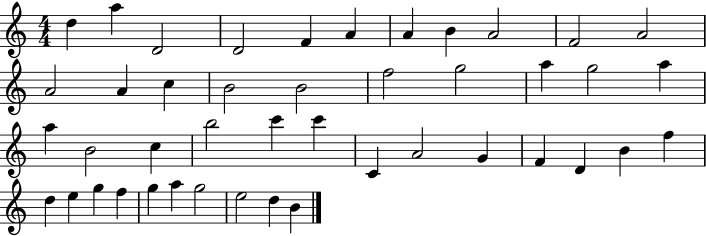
D5/q A5/q D4/h D4/h F4/q A4/q A4/q B4/q A4/h F4/h A4/h A4/h A4/q C5/q B4/h B4/h F5/h G5/h A5/q G5/h A5/q A5/q B4/h C5/q B5/h C6/q C6/q C4/q A4/h G4/q F4/q D4/q B4/q F5/q D5/q E5/q G5/q F5/q G5/q A5/q G5/h E5/h D5/q B4/q